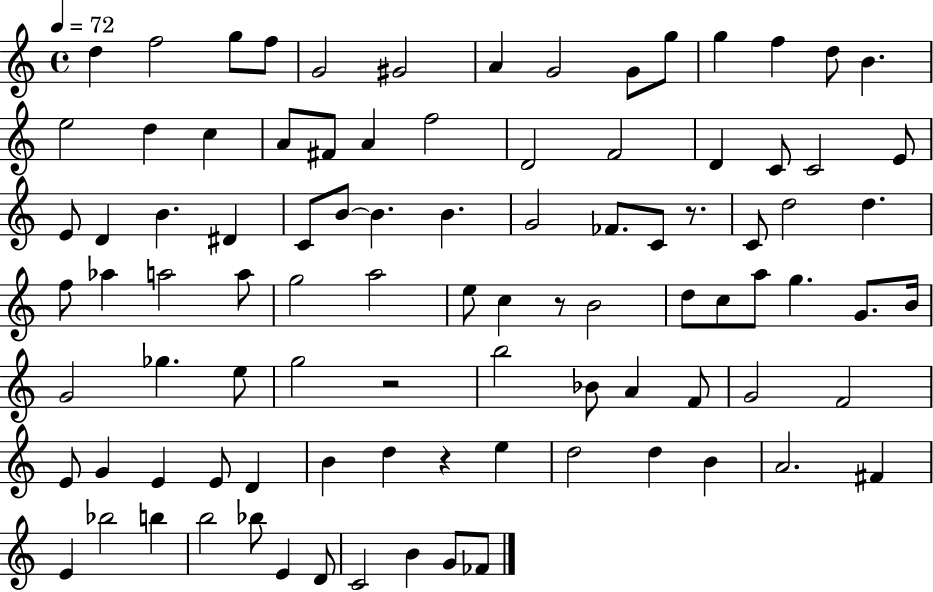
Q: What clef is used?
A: treble